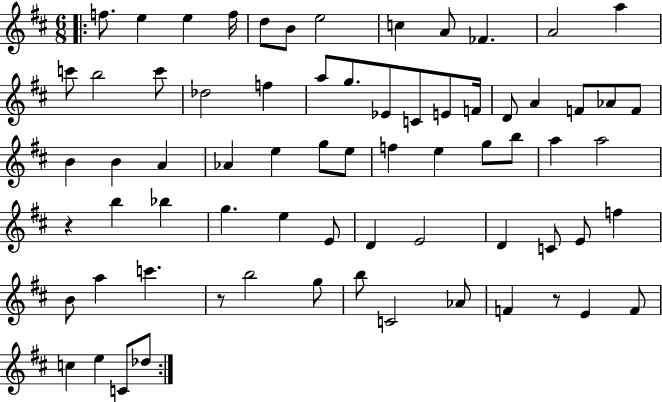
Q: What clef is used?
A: treble